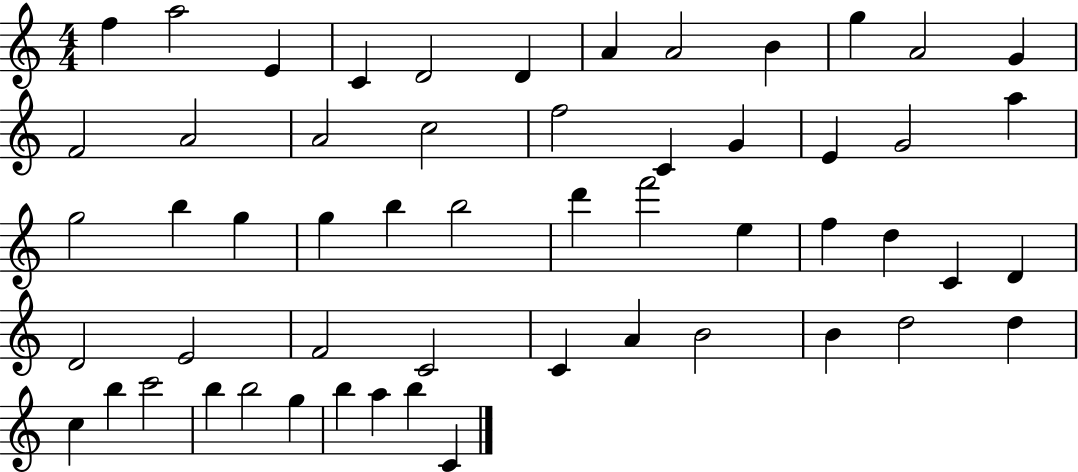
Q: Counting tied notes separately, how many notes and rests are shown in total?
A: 55